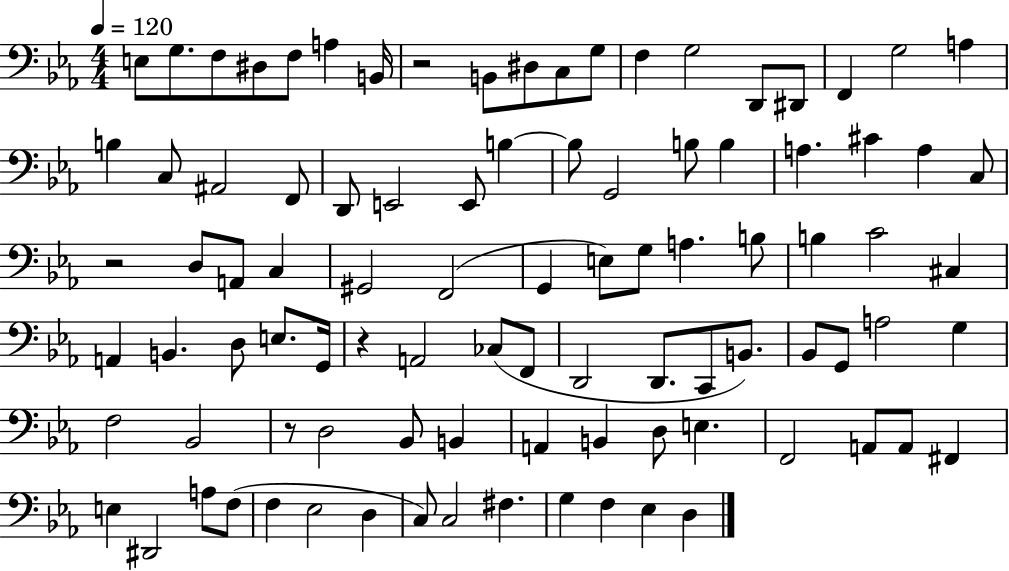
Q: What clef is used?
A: bass